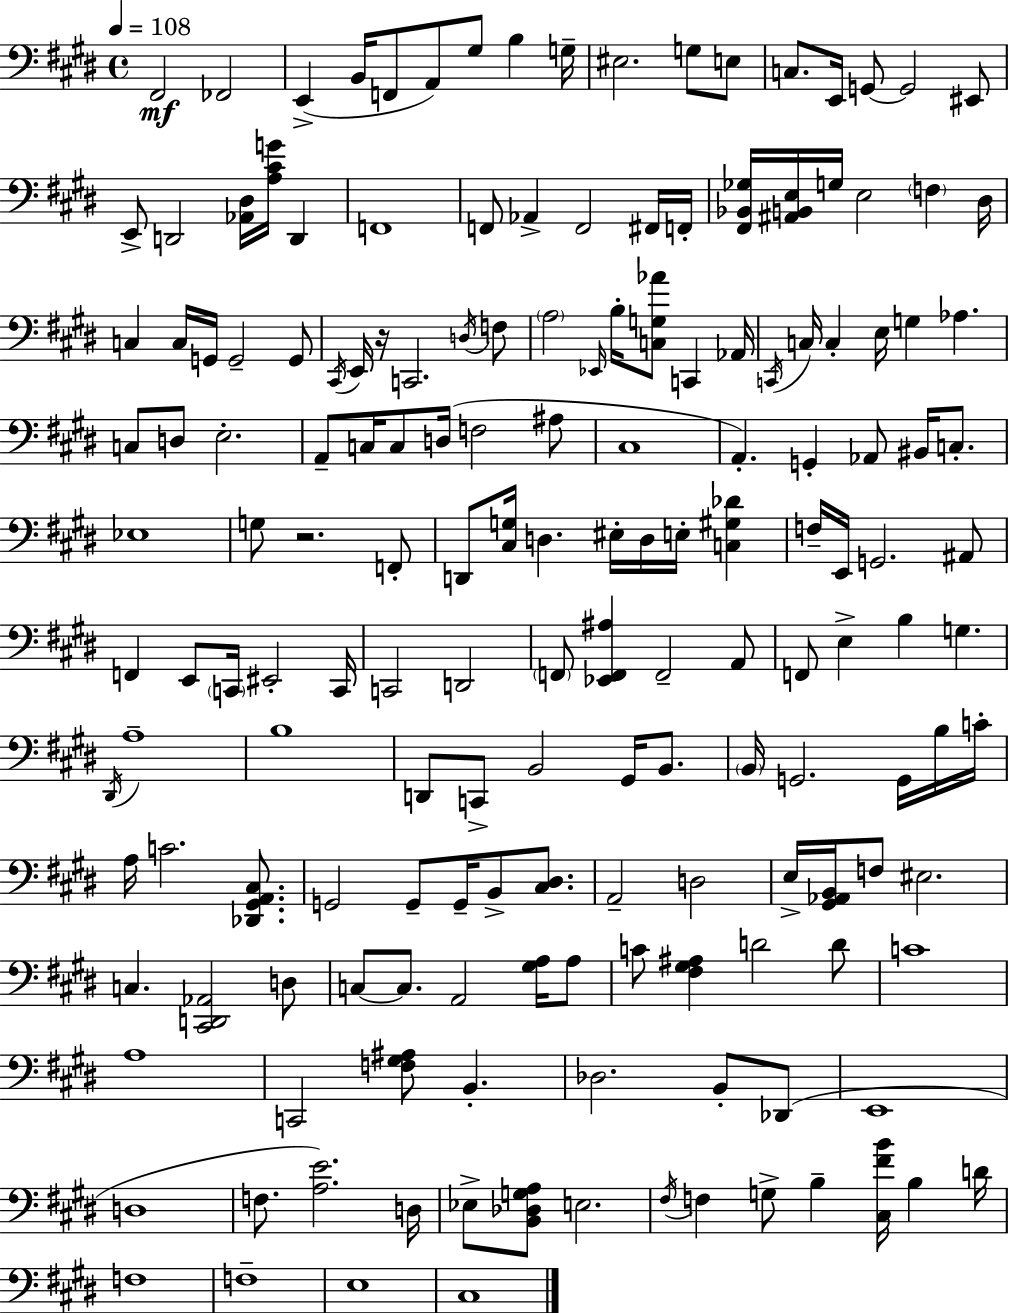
{
  \clef bass
  \time 4/4
  \defaultTimeSignature
  \key e \major
  \tempo 4 = 108
  fis,2\mf fes,2 | e,4->( b,16 f,8 a,8) gis8 b4 g16-- | eis2. g8 e8 | c8. e,16 g,8~ g,2 eis,8 | \break e,8-> d,2 <aes, dis>16 <a cis' g'>16 d,4 | f,1 | f,8 aes,4-> f,2 fis,16 f,16-. | <fis, bes, ges>16 <ais, b, e>16 g16 e2 \parenthesize f4 dis16 | \break c4 c16 g,16 g,2-- g,8 | \acciaccatura { cis,16 } e,16 r16 c,2. \acciaccatura { d16 } f8 | \parenthesize a2 \grace { ees,16 } b16-. <c g aes'>8 c,4 aes,16 | \acciaccatura { c,16 } c16 c4-. e16 g4 aes4. | \break c8 d8 e2.-. | a,8-- c16 c8 d16( f2 ais8 | cis1 | a,4.-.) g,4-. aes,8 bis,16 c8.-. | \break ees1 | g8 r2. f,8-. | d,8 <cis g>16 d4. eis16-. d16 e16-. <c gis des'>4 | f16-- e,16 g,2. ais,8 | \break f,4 e,8 \parenthesize c,16 eis,2-. c,16 | c,2 d,2 | \parenthesize f,8 <ees, f, ais>4 f,2-- a,8 | f,8 e4-> b4 g4. | \break \acciaccatura { dis,16 } a1-- | b1 | d,8 c,8-> b,2 gis,16 b,8. | \parenthesize b,16 g,2. g,16 b16 c'16-. | \break a16 c'2. <des, gis, a, cis>8. | g,2 g,8-- g,16-- b,8-> <cis dis>8. | a,2-- d2 | e16-> <gis, aes, b,>16 f8 eis2. | \break c4. <cis, d, aes,>2 d8 | c8~ c8. a,2 <gis a>16 a8 | c'8 <fis gis ais>4 d'2 d'8 | c'1 | \break a1 | c,2 <f gis ais>8 b,4.-. | des2. b,8-. des,8( | e,1 | \break d1 | f8. <a e'>2.) d16 | ees8-> <b, des g a>8 e2. | \acciaccatura { fis16 } f4 g8-> b4-- <cis fis' b'>16 b4 d'16 | \break f1 | f1-- | e1 | cis1 | \break \bar "|."
}